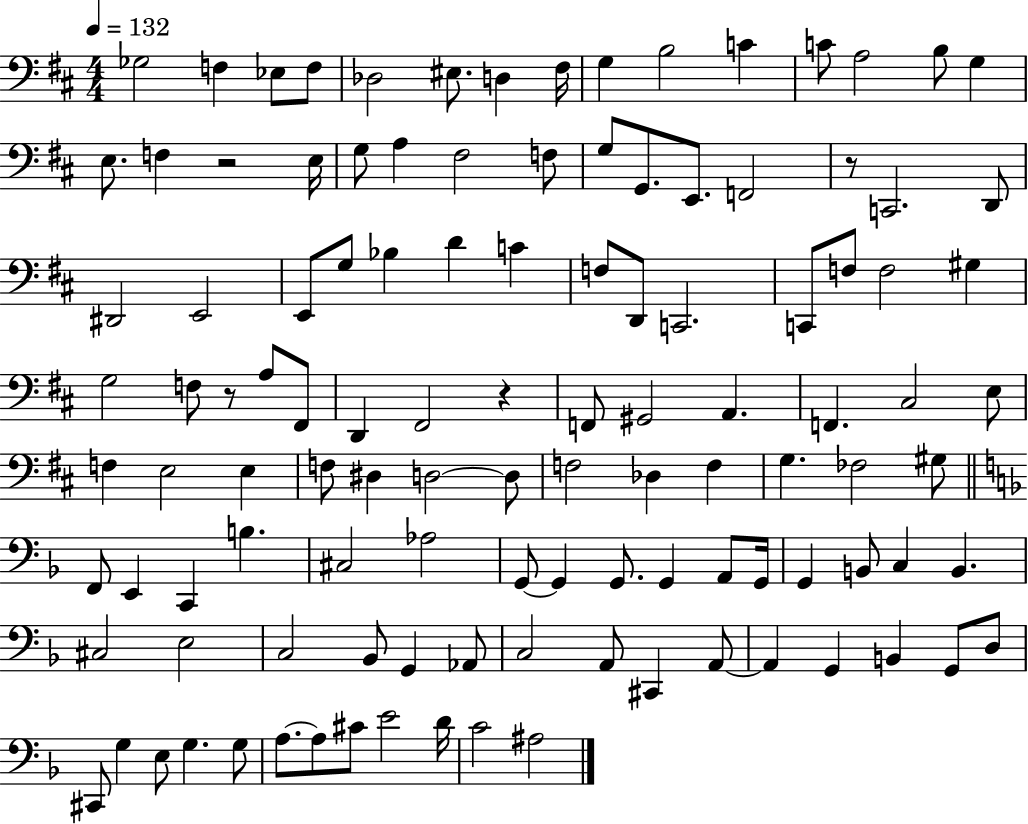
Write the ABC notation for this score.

X:1
T:
M:4/4
L:1/8
Q:1/4=132
K:D clef=bass
_G,4 =F,2 _E, =F, | _D,4 ^E,3/2 =D,2 F,/2 | G,2 B,4 =C2 | =C A,4 B, G,2 |
E,3/2 =F,2 z4 E,/2 | G, A,2 F,4 =F, | G, G,,3/2 E,,3/2 =F,,4 | z =C,,6 D,, |
^D,,4 E,,4 | E,, G, _B,2 D2 =C2 | =F, D,, =C,,6 | =C,, =F, =F,4 ^G,2 |
G,4 =F, z A, ^F,, | D,,2 F,,4 z2 | =F,, ^G,,4 A,,3 | =F,,3 C,4 E, |
=F,2 E,4 E,2 | =F, ^D,2 =D,4- =D, | =F,4 _D,2 =F,2 | G,3 _F,4 ^G, ||
K:Dm clef=bass
F,, E,,2 C,,2 =B,3 | ^C,4 _A,4 | G,,- G,,2 G,,3/2 G,,2 A,, G,,/2 | G,,2 =B,, C,2 =B,,3 |
^C,4 E,4 | C,4 B,, G,,2 _A,, | C,4 A,, ^C,,2 A,,- | A,,2 G,,2 =B,,2 G,, D, |
^C,, G,2 E, G,3 G, | A,3/2- A, ^C E4 D/2 | C4 ^A,4 |]